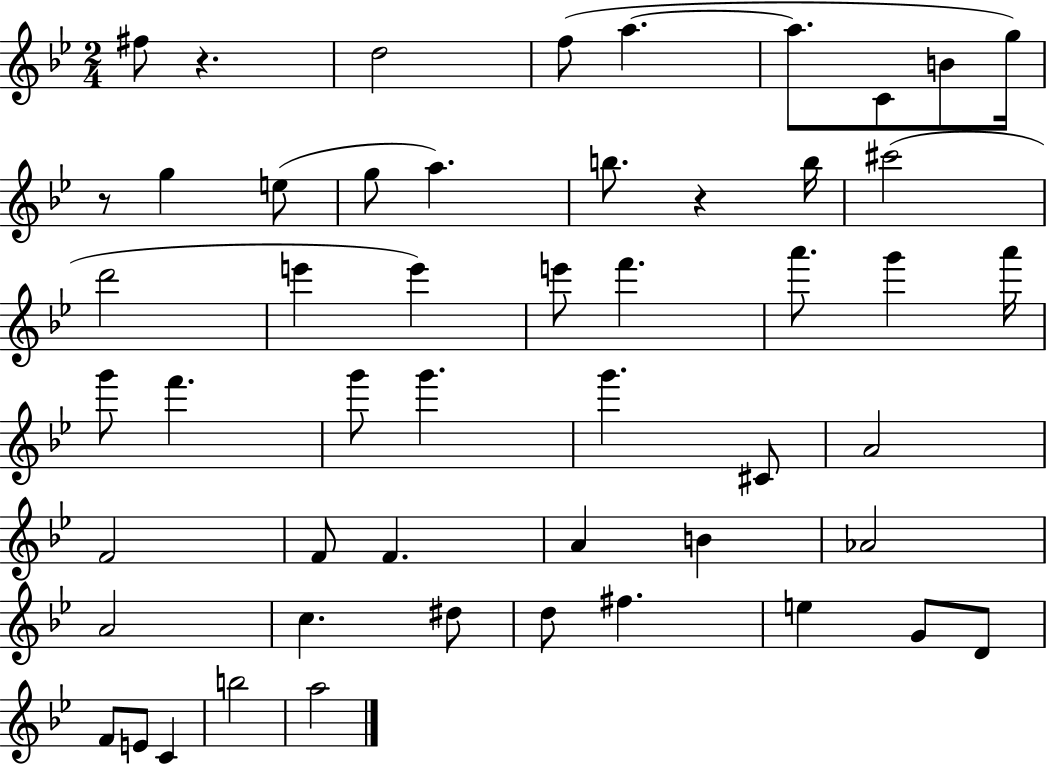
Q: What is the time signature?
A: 2/4